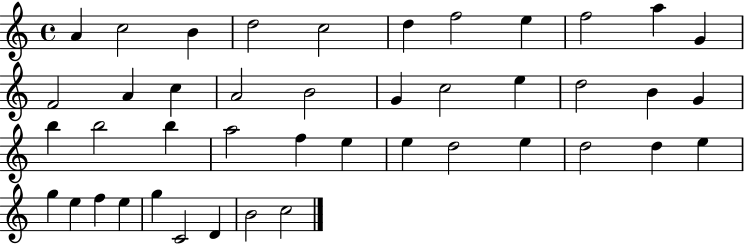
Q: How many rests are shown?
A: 0